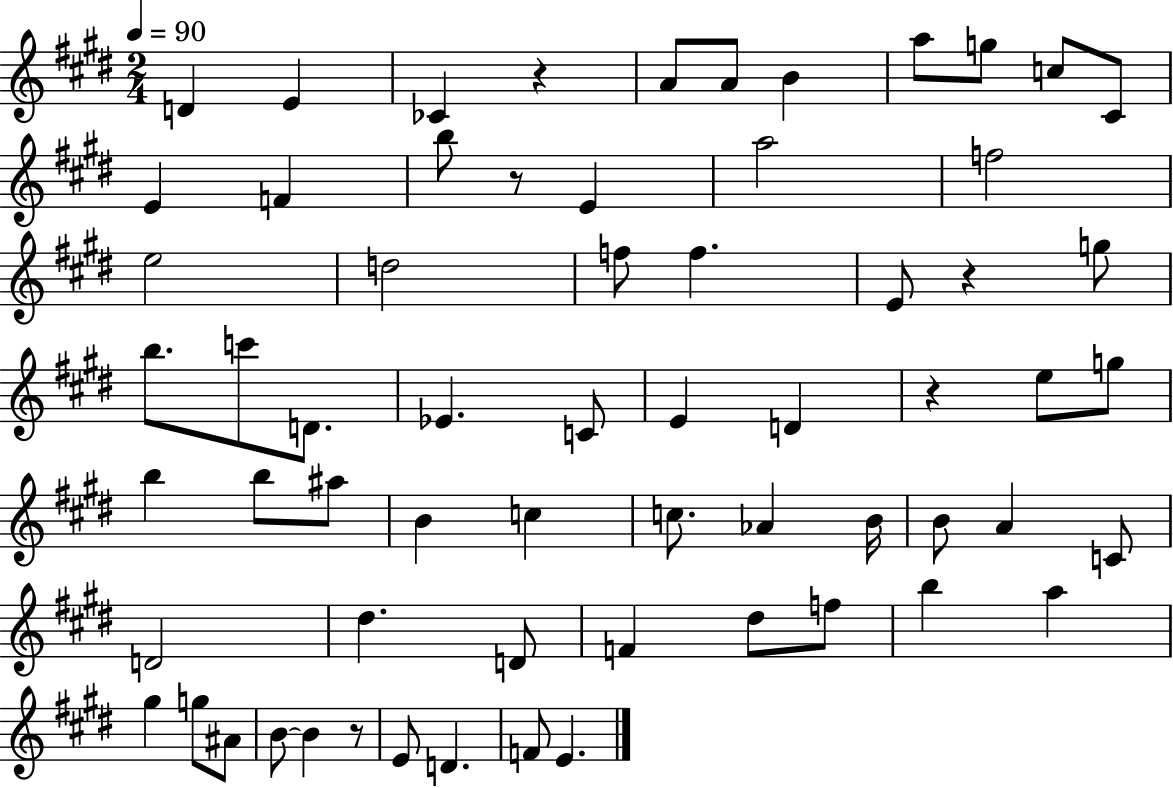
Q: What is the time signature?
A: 2/4